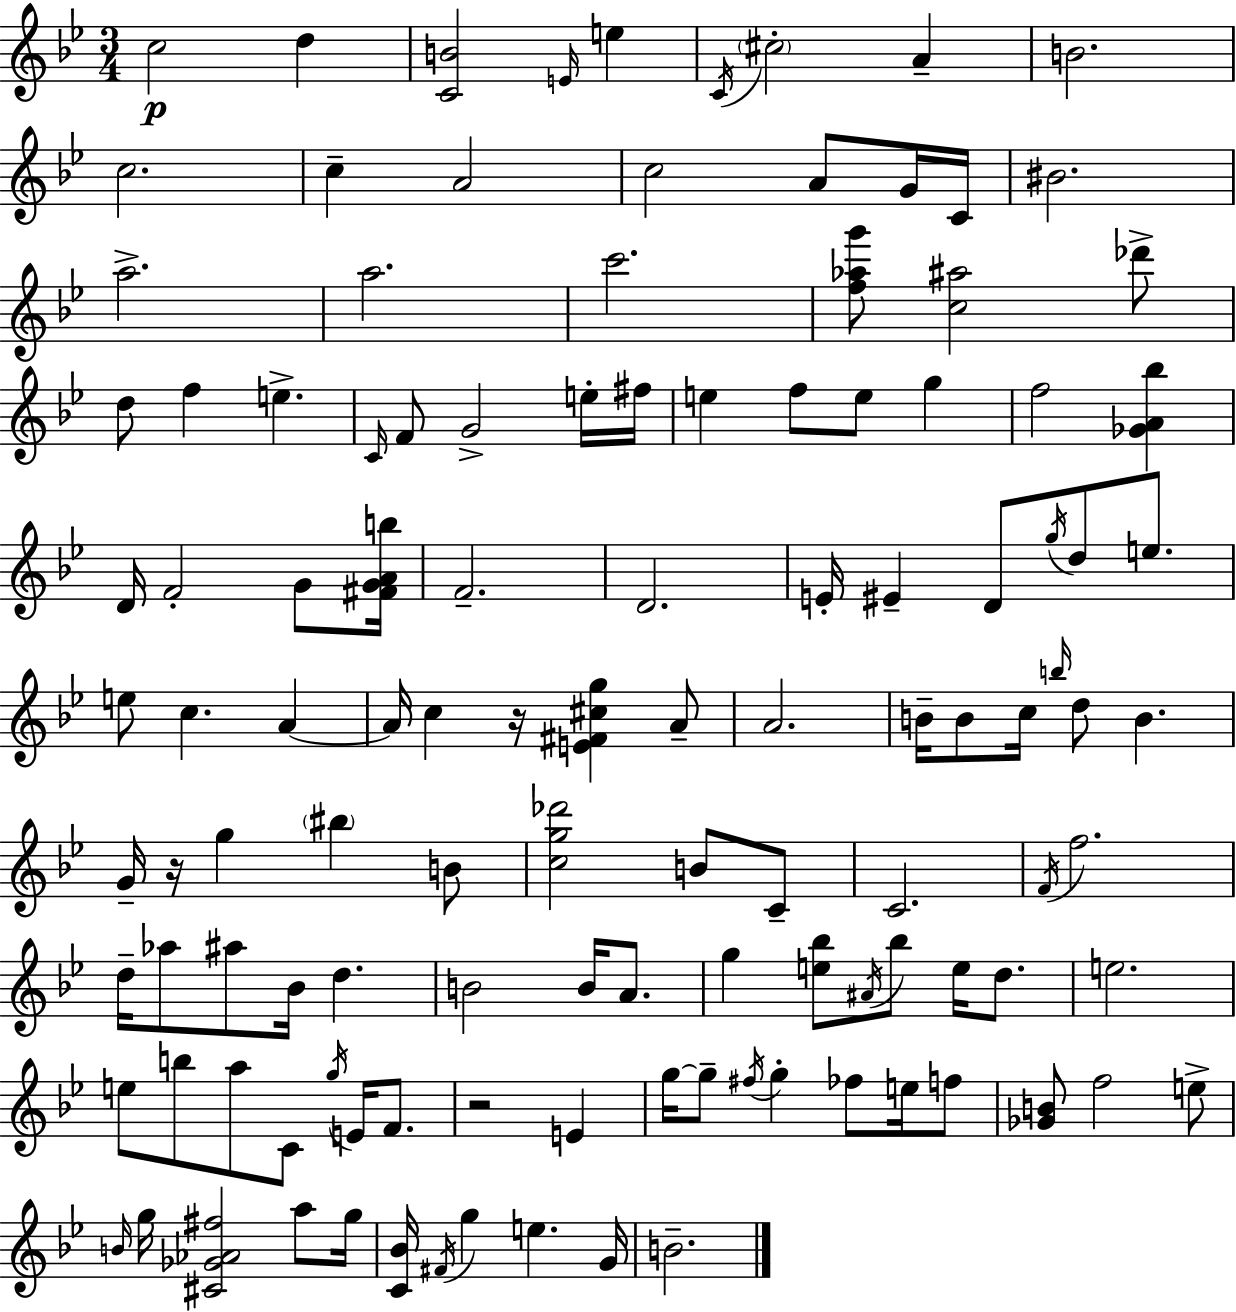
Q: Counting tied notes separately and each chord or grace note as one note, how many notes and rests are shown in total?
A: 120